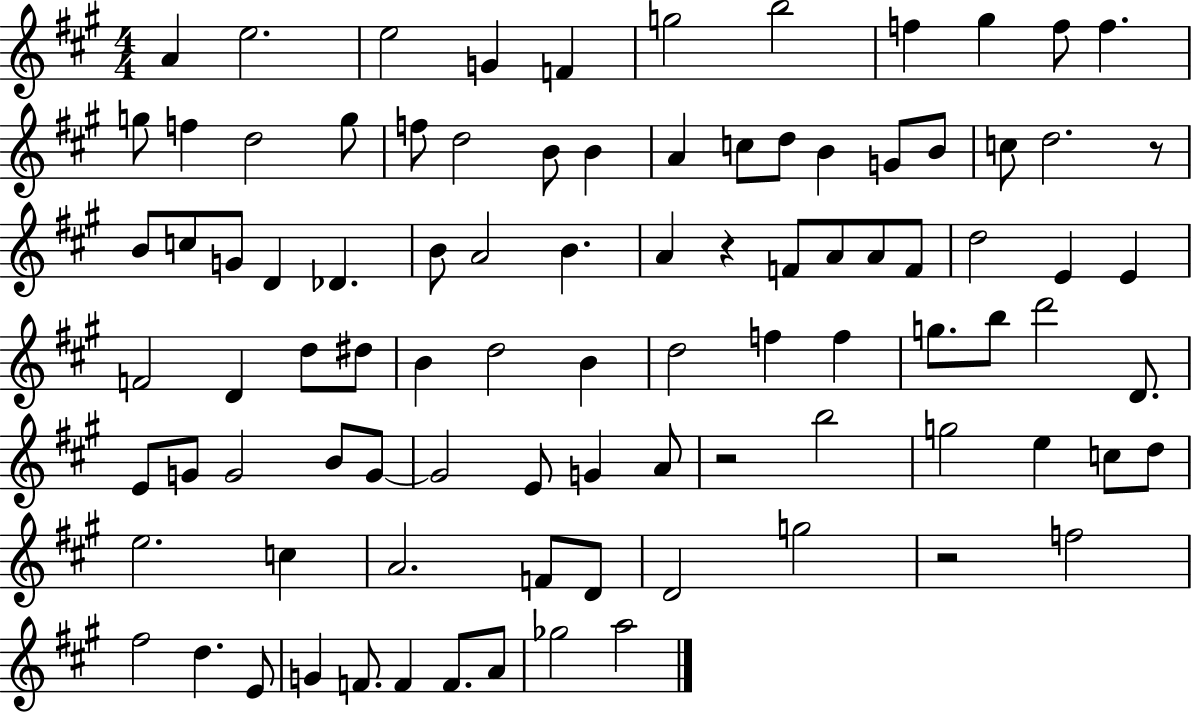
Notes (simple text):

A4/q E5/h. E5/h G4/q F4/q G5/h B5/h F5/q G#5/q F5/e F5/q. G5/e F5/q D5/h G5/e F5/e D5/h B4/e B4/q A4/q C5/e D5/e B4/q G4/e B4/e C5/e D5/h. R/e B4/e C5/e G4/e D4/q Db4/q. B4/e A4/h B4/q. A4/q R/q F4/e A4/e A4/e F4/e D5/h E4/q E4/q F4/h D4/q D5/e D#5/e B4/q D5/h B4/q D5/h F5/q F5/q G5/e. B5/e D6/h D4/e. E4/e G4/e G4/h B4/e G4/e G4/h E4/e G4/q A4/e R/h B5/h G5/h E5/q C5/e D5/e E5/h. C5/q A4/h. F4/e D4/e D4/h G5/h R/h F5/h F#5/h D5/q. E4/e G4/q F4/e. F4/q F4/e. A4/e Gb5/h A5/h